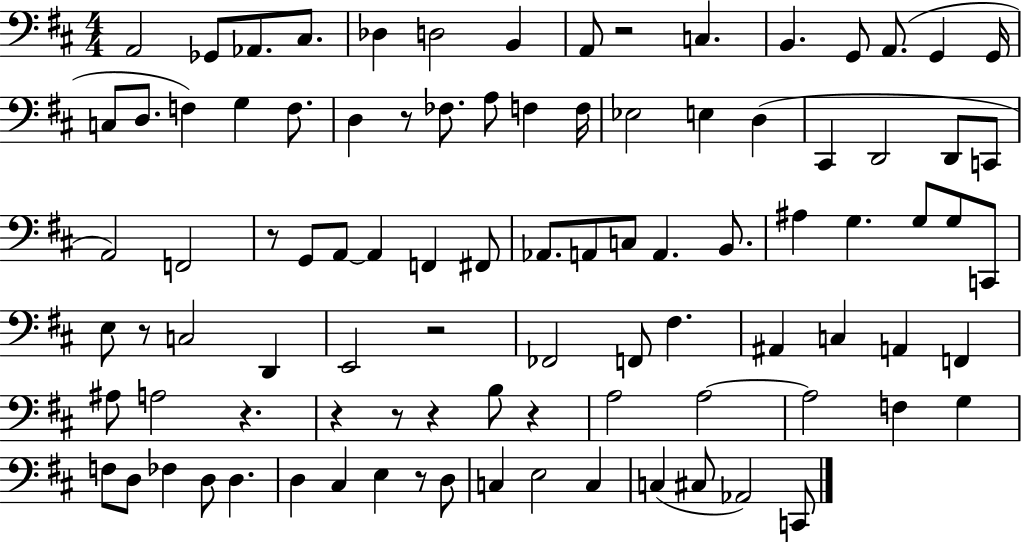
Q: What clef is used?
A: bass